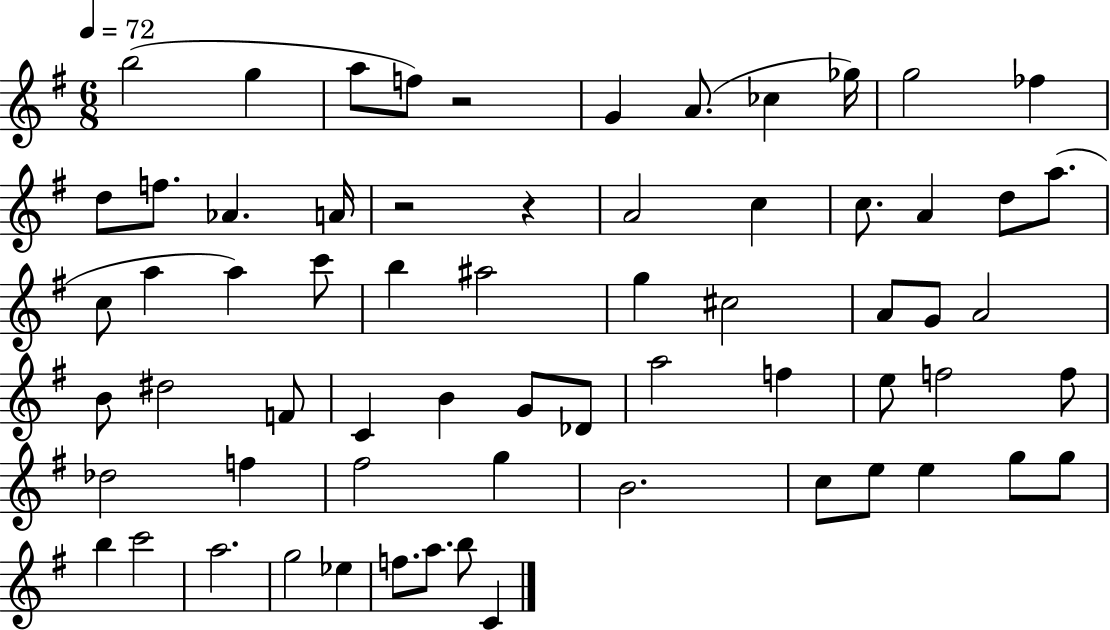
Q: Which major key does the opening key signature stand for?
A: G major